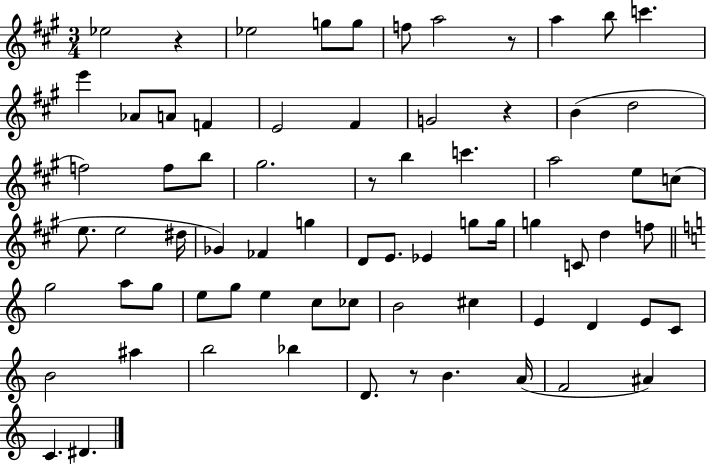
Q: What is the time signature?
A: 3/4